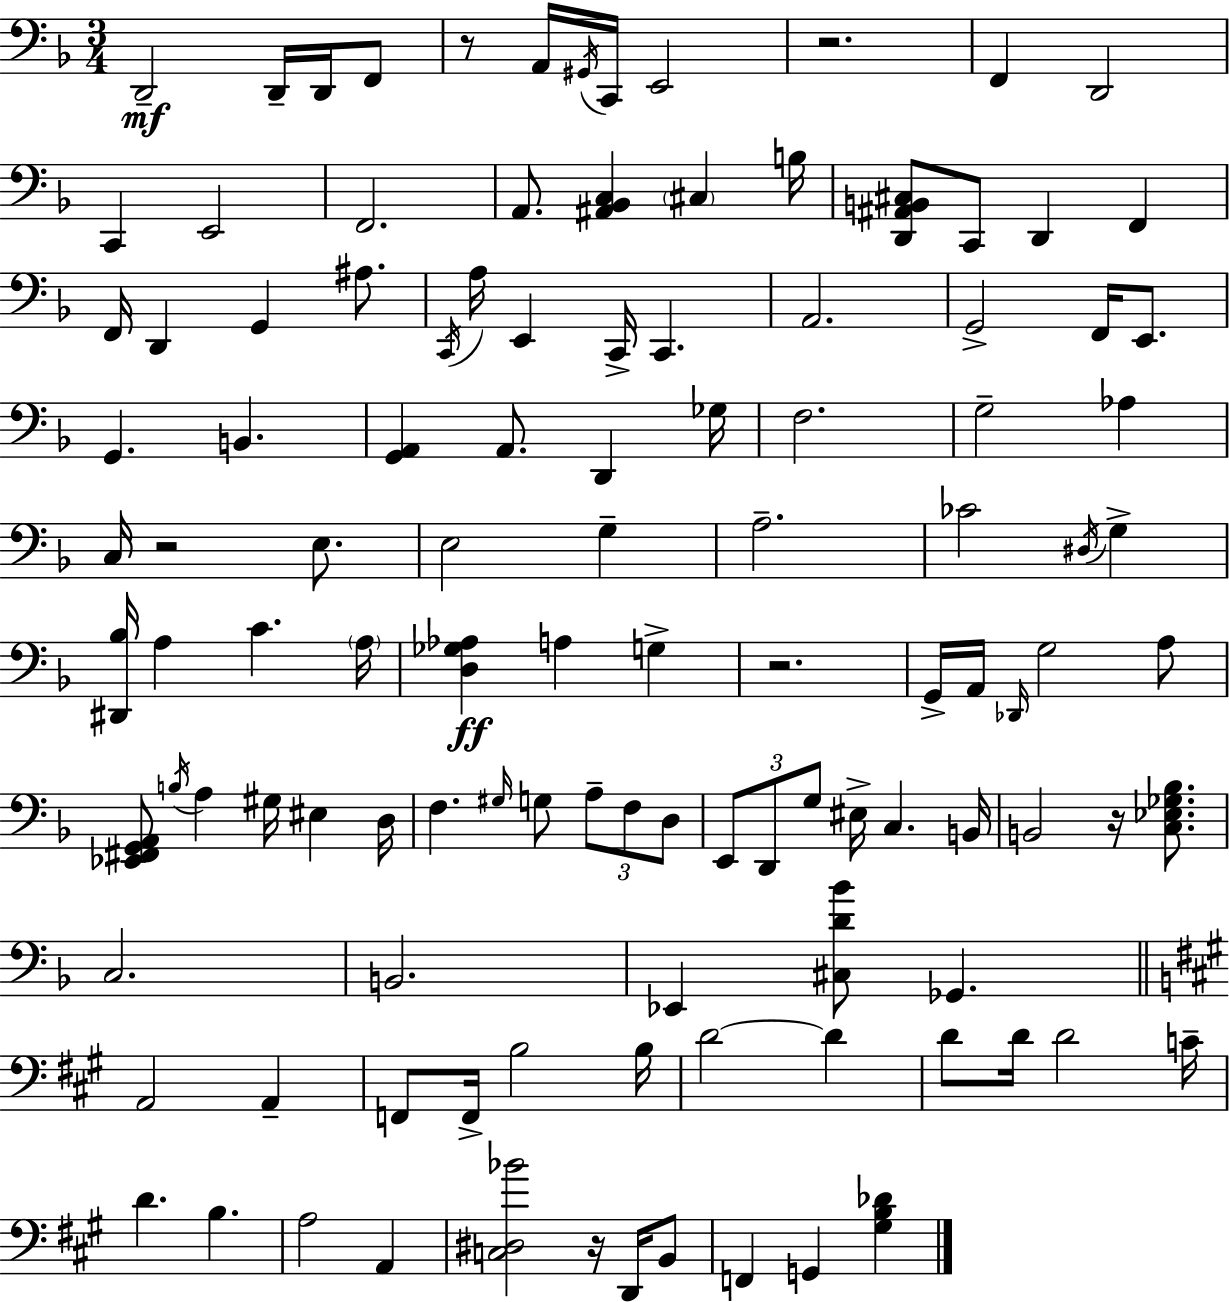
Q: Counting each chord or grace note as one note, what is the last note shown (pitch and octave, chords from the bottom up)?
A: [G#3,B3,Db4]